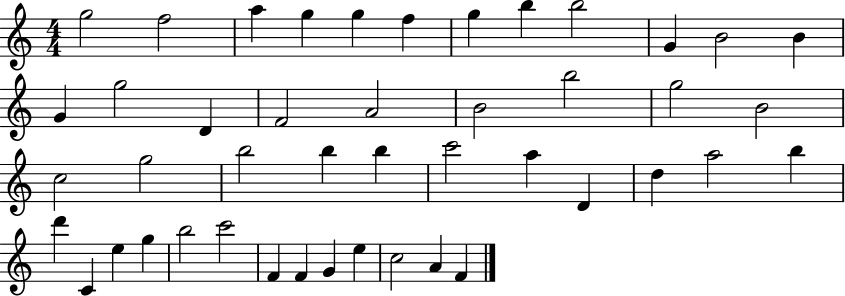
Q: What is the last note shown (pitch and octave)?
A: F4